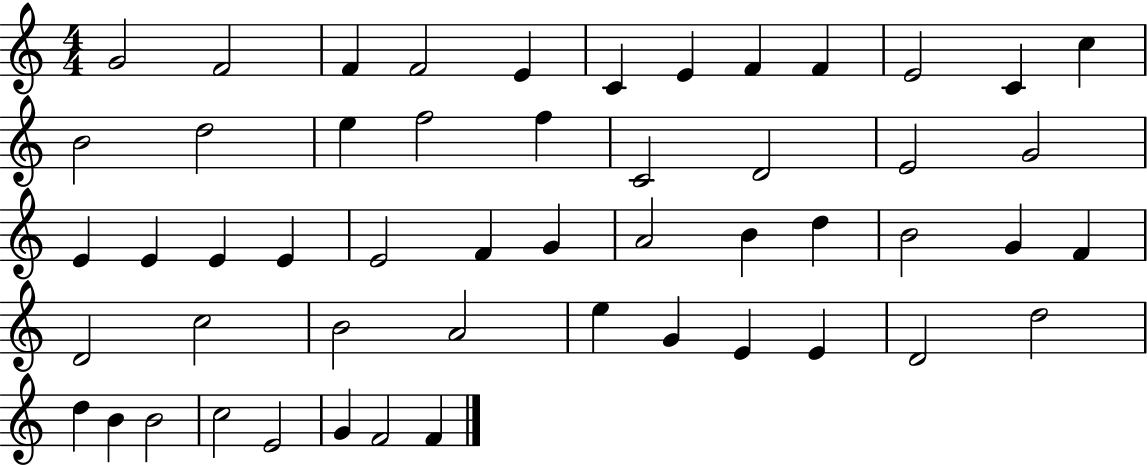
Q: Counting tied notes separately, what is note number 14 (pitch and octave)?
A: D5